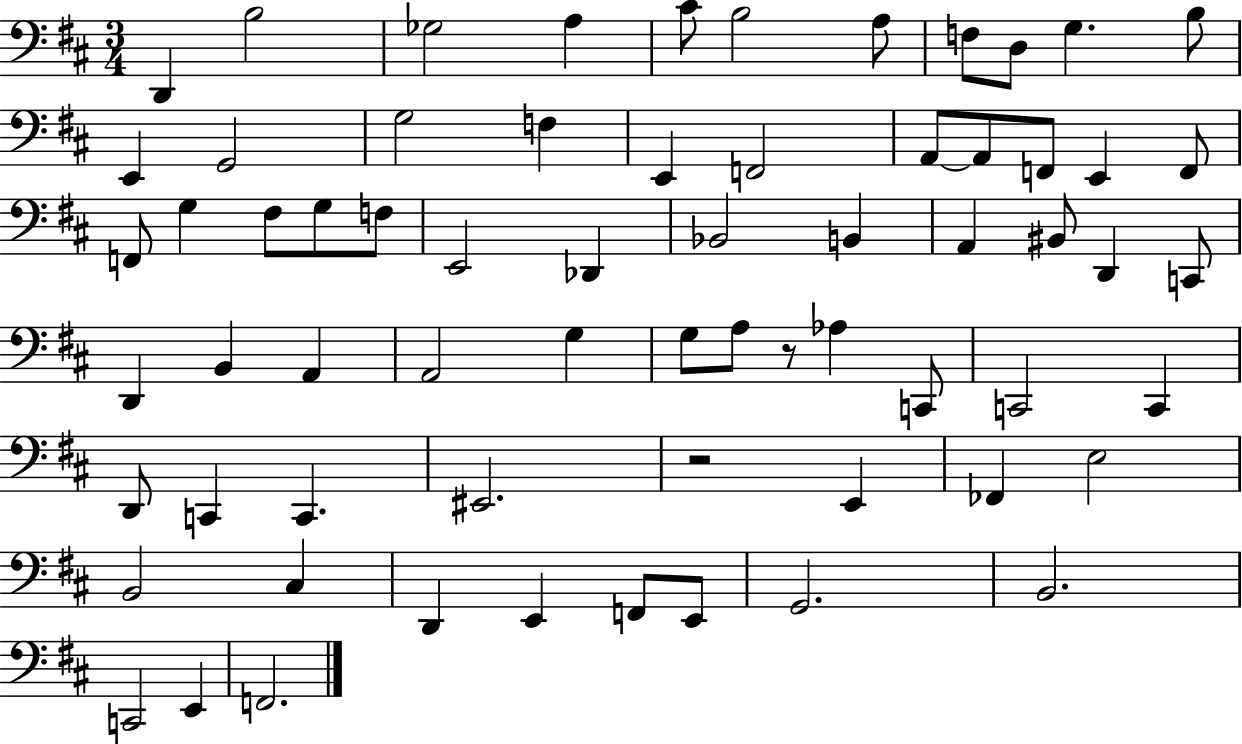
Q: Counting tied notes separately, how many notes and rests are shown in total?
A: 66